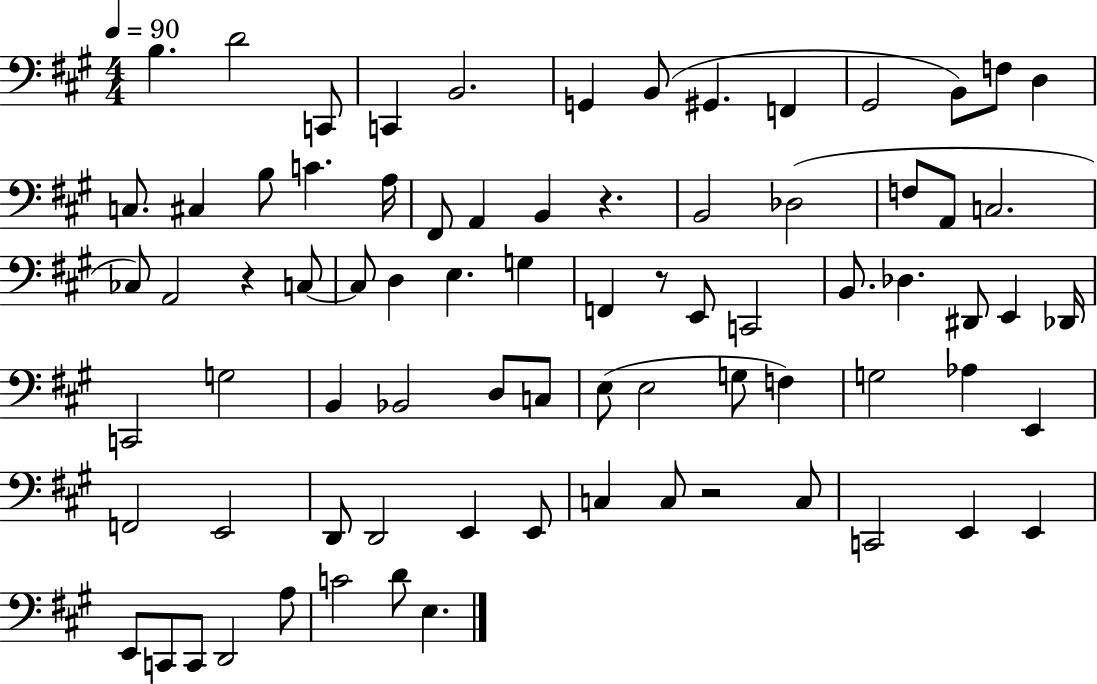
B3/q. D4/h C2/e C2/q B2/h. G2/q B2/e G#2/q. F2/q G#2/h B2/e F3/e D3/q C3/e. C#3/q B3/e C4/q. A3/s F#2/e A2/q B2/q R/q. B2/h Db3/h F3/e A2/e C3/h. Cb3/e A2/h R/q C3/e C3/e D3/q E3/q. G3/q F2/q R/e E2/e C2/h B2/e. Db3/q. D#2/e E2/q Db2/s C2/h G3/h B2/q Bb2/h D3/e C3/e E3/e E3/h G3/e F3/q G3/h Ab3/q E2/q F2/h E2/h D2/e D2/h E2/q E2/e C3/q C3/e R/h C3/e C2/h E2/q E2/q E2/e C2/e C2/e D2/h A3/e C4/h D4/e E3/q.